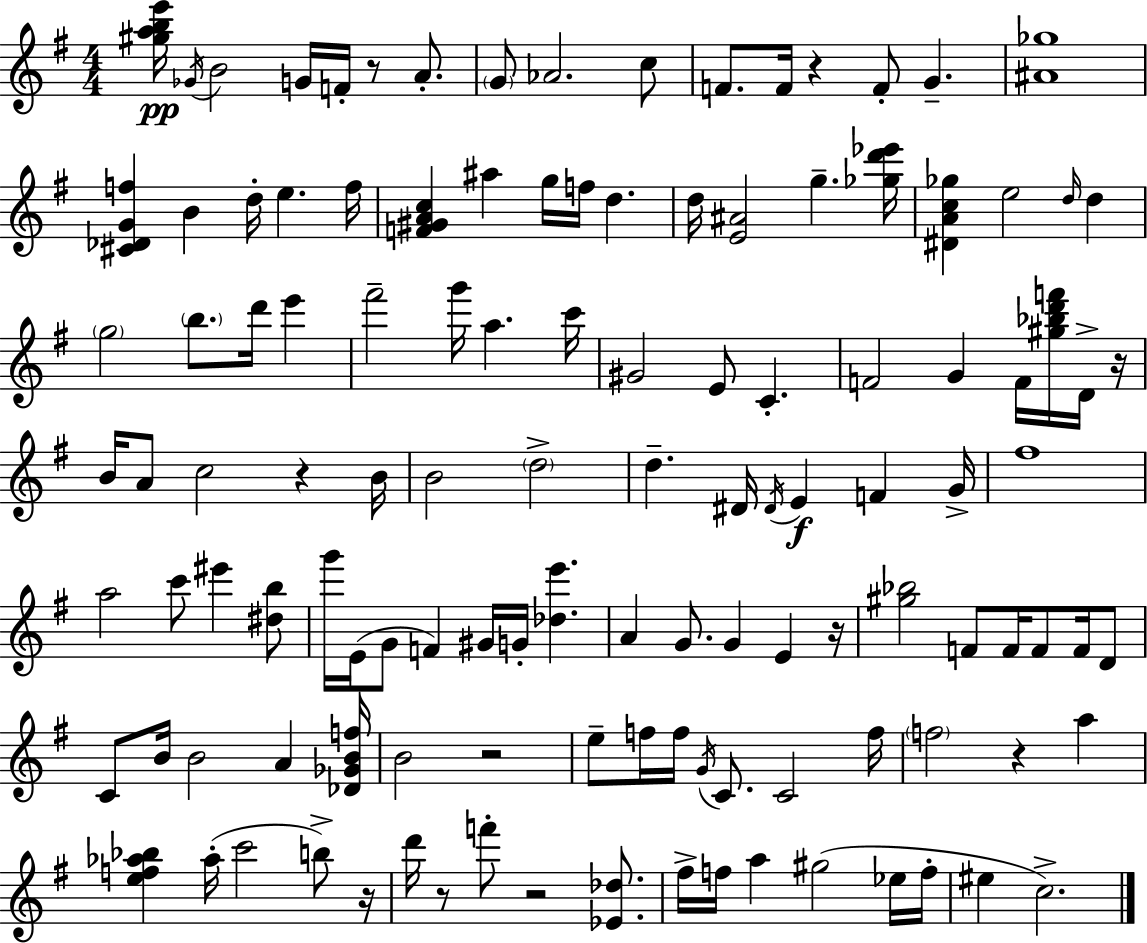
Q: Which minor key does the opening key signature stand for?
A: E minor